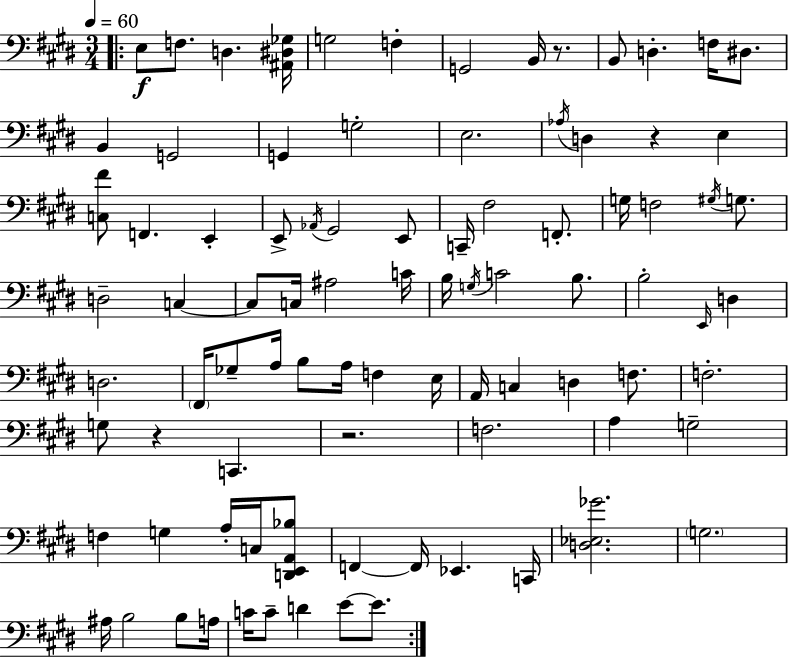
X:1
T:
M:3/4
L:1/8
Q:1/4=60
K:E clef=bass
|: !f!E, =F,3/2 =D,3 [^A,,^D,_G,]/2 | =G,4 .=F,2 | =G,,4 B,,/2 z3/2 | B,, .=D,3 =F,/2 ^D,3/2 |
B,,2 =G,,4 | =G,,2 .=G,4 | E,6 | {/_A,/2} =D,2 z2 E,2 |
[=C,F] =F,,3 .E,,2 | !accent!E,, {/_A,,/2} G,,4 E,, | !tenuto!=C,,/2 F,4 .=F,,3/2 | =G,/2 =F,4 {/^G,/2} =G,3/2 |
!tenuto!=D,4 =C,2- | =C, =C,/2 ^A,4 =C/2 | B,/2 {/=G,/2} =C4 B,3/2 | .B,4 {E,,/2} =D,2 |
=D,6 | F,,/2 !tenuto!_G, A,/2 B, A,/2 =F,2 E,/2 | A,,/2 =C,2 =D,2 =F,3/2 | .=F,6 |
=G, z2 =C,,3 | z6 | =F,6 | A,2 !tenuto!=G,4 |
=F,2 =G,2 .A,/2 =C,/2 [=D,,E,,A,,_B,] | =F,,2- =F,,/2 _E,,3 =C,,/2 | [=D,_E,_G]6 | =G,6 |
^A,/2 B,4 B, =A,/2 | =C/2 !tenuto!=C =D2 E- E3/2 :|